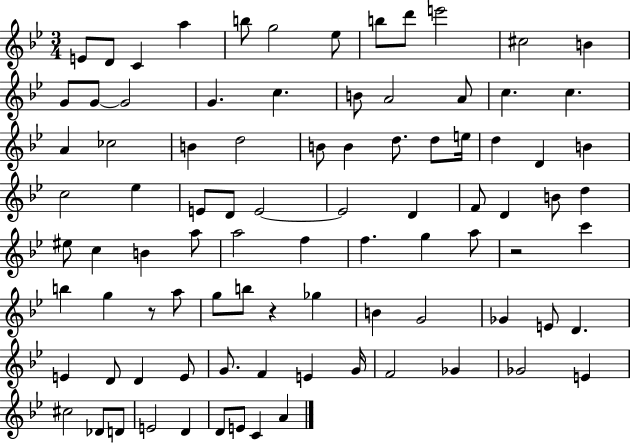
E4/e D4/e C4/q A5/q B5/e G5/h Eb5/e B5/e D6/e E6/h C#5/h B4/q G4/e G4/e G4/h G4/q. C5/q. B4/e A4/h A4/e C5/q. C5/q. A4/q Cb5/h B4/q D5/h B4/e B4/q D5/e. D5/e E5/s D5/q D4/q B4/q C5/h Eb5/q E4/e D4/e E4/h E4/h D4/q F4/e D4/q B4/e D5/q E#5/e C5/q B4/q A5/e A5/h F5/q F5/q. G5/q A5/e R/h C6/q B5/q G5/q R/e A5/e G5/e B5/e R/q Gb5/q B4/q G4/h Gb4/q E4/e D4/q. E4/q D4/e D4/q E4/e G4/e. F4/q E4/q G4/s F4/h Gb4/q Gb4/h E4/q C#5/h Db4/e D4/e E4/h D4/q D4/e E4/e C4/q A4/q